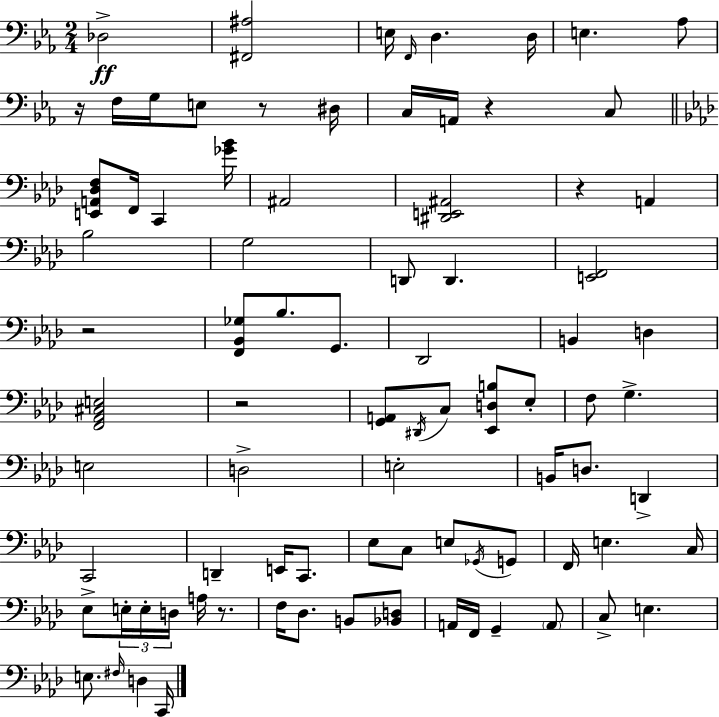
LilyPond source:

{
  \clef bass
  \numericTimeSignature
  \time 2/4
  \key ees \major
  des2->\ff | <fis, ais>2 | e16 \grace { f,16 } d4. d16 | e4. aes8 | \break r16 f16 g16 e8 r8 dis16 | c16 a,16 r4 c8 | \bar "||" \break \key f \minor <e, a, des f>8 f,16 c,4 <ges' bes'>16 | ais,2 | <dis, e, ais,>2 | r4 a,4 | \break bes2 | g2 | d,8 d,4. | <e, f,>2 | \break r2 | <f, bes, ges>8 bes8. g,8. | des,2 | b,4 d4 | \break <f, aes, cis e>2 | r2 | <g, a,>8 \acciaccatura { dis,16 } c8 <ees, d b>8 ees8-. | f8 g4.-> | \break e2 | d2-> | e2-. | b,16 d8. d,4-> | \break c,2 | d,4-- e,16 c,8. | ees8 c8 e8 \acciaccatura { ges,16 } g,8 | f,16 e4. c16 | \break ees8-> \tuplet 3/2 { e16-. e16-. d16 } a16 r8. | f16 des8. b,8 <bes, d>8 | a,16 f,16 g,4-- \parenthesize a,8 | c8-> e4. | \break e8. \grace { fis16 } d4 c,16 | \bar "|."
}